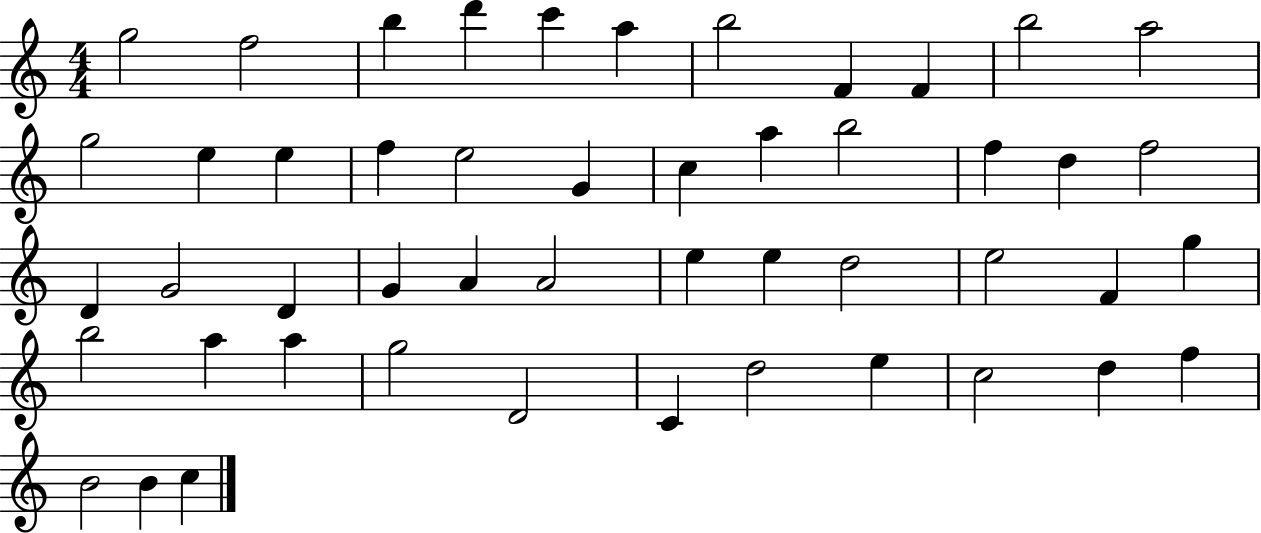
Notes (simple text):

G5/h F5/h B5/q D6/q C6/q A5/q B5/h F4/q F4/q B5/h A5/h G5/h E5/q E5/q F5/q E5/h G4/q C5/q A5/q B5/h F5/q D5/q F5/h D4/q G4/h D4/q G4/q A4/q A4/h E5/q E5/q D5/h E5/h F4/q G5/q B5/h A5/q A5/q G5/h D4/h C4/q D5/h E5/q C5/h D5/q F5/q B4/h B4/q C5/q